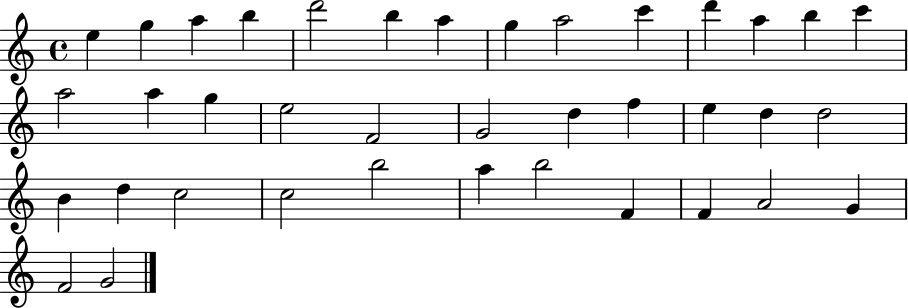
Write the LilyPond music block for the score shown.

{
  \clef treble
  \time 4/4
  \defaultTimeSignature
  \key c \major
  e''4 g''4 a''4 b''4 | d'''2 b''4 a''4 | g''4 a''2 c'''4 | d'''4 a''4 b''4 c'''4 | \break a''2 a''4 g''4 | e''2 f'2 | g'2 d''4 f''4 | e''4 d''4 d''2 | \break b'4 d''4 c''2 | c''2 b''2 | a''4 b''2 f'4 | f'4 a'2 g'4 | \break f'2 g'2 | \bar "|."
}